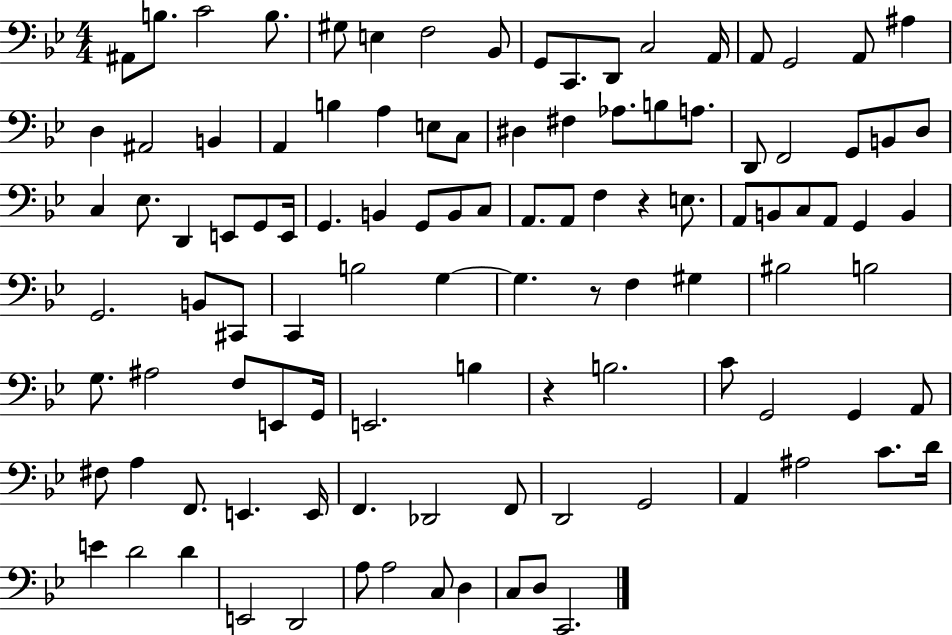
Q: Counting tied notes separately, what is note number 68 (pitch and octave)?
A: G3